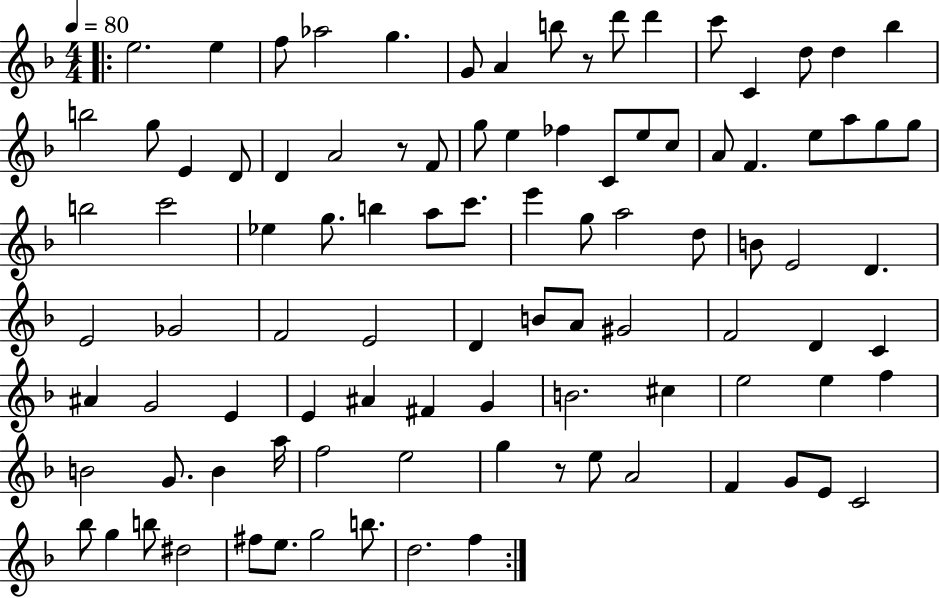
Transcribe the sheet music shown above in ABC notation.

X:1
T:
M:4/4
L:1/8
Q:1/4=80
K:F
|: e6 e2 | f _a4 g3 | G A2 =b z d' d'2 | c' C2 d d2 b2 |
=b4 g E2 D | D2 A4 z F | g e2 _f2 C e c | A F3 e a g g |
=b4 c'4 | _e2 g3/2 =b2 a c'3/2 | e'2 g a4 d | =B E4 D3 |
E4 _G4 | F4 E4 | D2 =B A ^G4 | F4 D2 C2 |
^A2 G4 E2 | E2 ^A2 ^F2 G2 | =B6 ^c2 | e4 e2 f2 |
=B4 G3/2 =B2 a/2 | f4 e4 | g2 z e A4 | F2 G E C4 |
b g2 =b ^d4 | ^f e3/2 g4 =b3/2 | d6 f2 :|